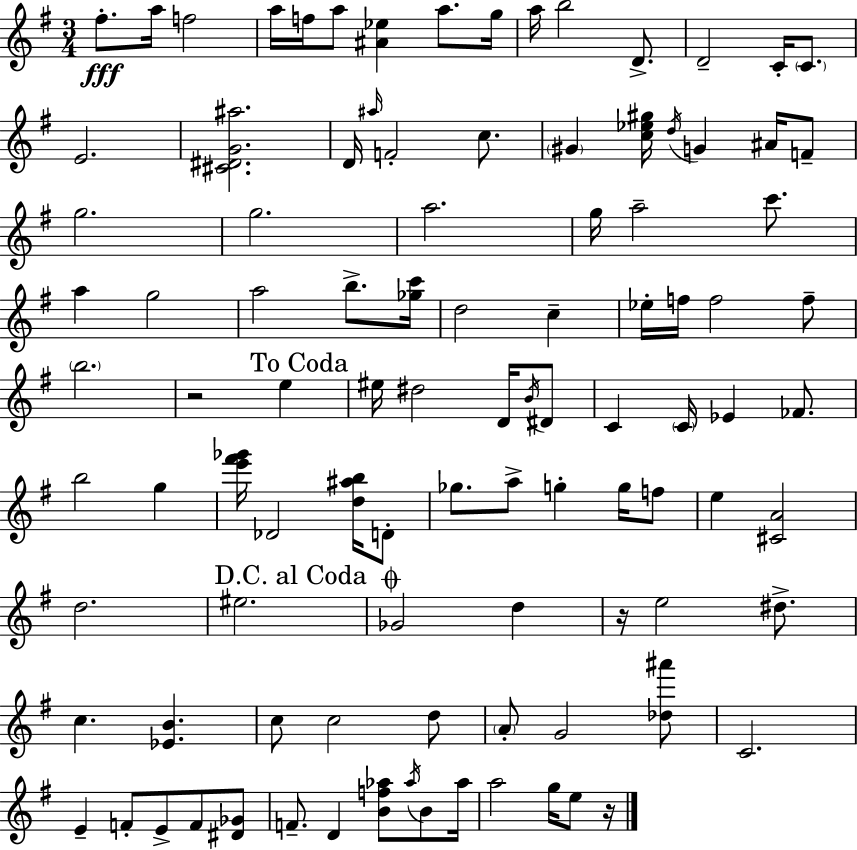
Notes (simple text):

F#5/e. A5/s F5/h A5/s F5/s A5/e [A#4,Eb5]/q A5/e. G5/s A5/s B5/h D4/e. D4/h C4/s C4/e. E4/h. [C#4,D#4,G4,A#5]/h. D4/s {A#5/s} F4/h C5/e. G#4/q [C5,Eb5,G#5]/s {D5/s} G4/q A#4/s F4/e G5/h. G5/h. A5/h. G5/s A5/h C6/e. A5/q G5/h A5/h B5/e. [Gb5,C6]/s D5/h C5/q Eb5/s F5/s F5/h F5/e B5/h. R/h E5/q E#5/s D#5/h D4/s {B4/s} D#4/e C4/q C4/s Eb4/q Fb4/e. B5/h G5/q [E6,F#6,Gb6]/s Db4/h [D5,A#5,B5]/s D4/e Gb5/e. A5/e G5/q G5/s F5/e E5/q [C#4,A4]/h D5/h. E#5/h. Gb4/h D5/q R/s E5/h D#5/e. C5/q. [Eb4,B4]/q. C5/e C5/h D5/e A4/e G4/h [Db5,A#6]/e C4/h. E4/q F4/e E4/e F4/e [D#4,Gb4]/e F4/e. D4/q [B4,F5,Ab5]/e {Ab5/s} B4/e Ab5/s A5/h G5/s E5/e R/s